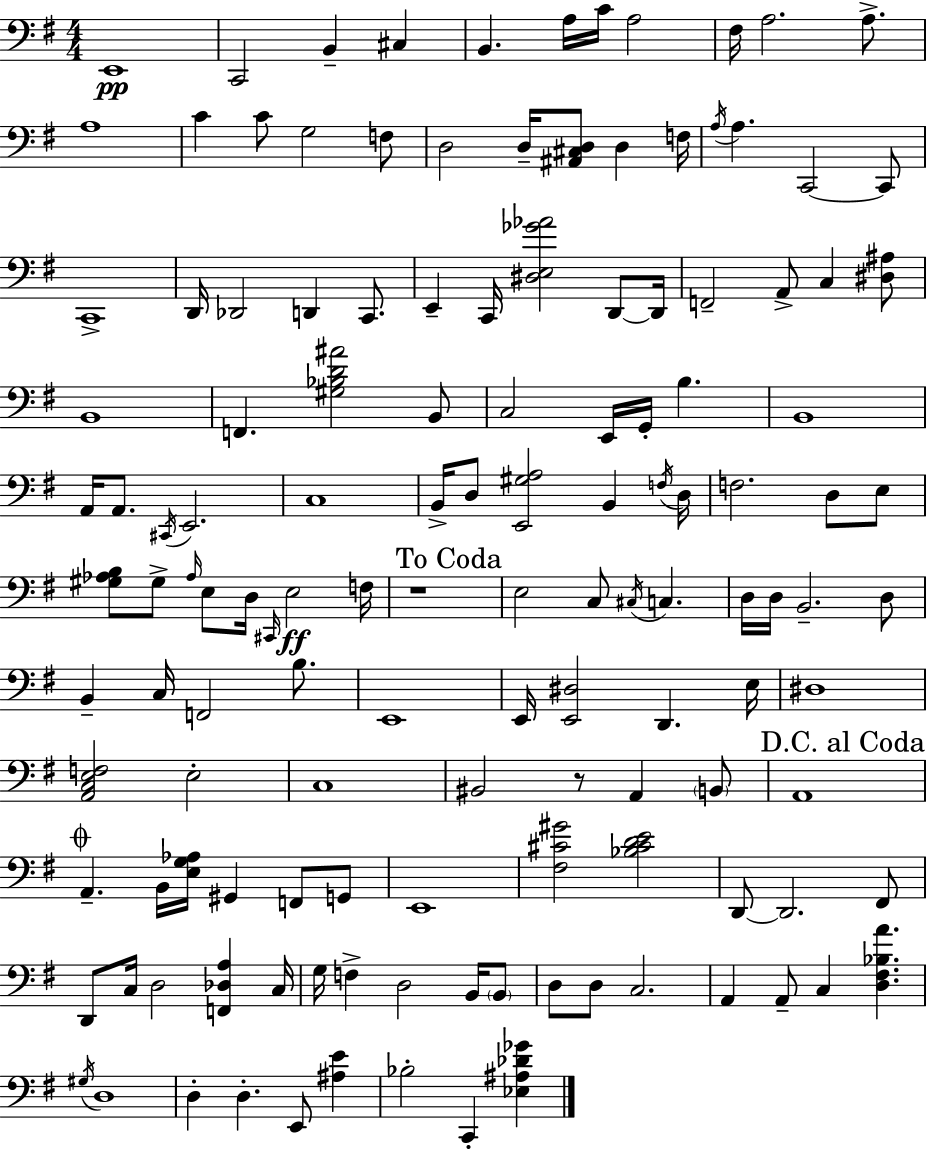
E2/w C2/h B2/q C#3/q B2/q. A3/s C4/s A3/h F#3/s A3/h. A3/e. A3/w C4/q C4/e G3/h F3/e D3/h D3/s [A#2,C#3,D3]/e D3/q F3/s {A3/s} A3/q. C2/h C2/e C2/w D2/s Db2/h D2/q C2/e. E2/q C2/s [D#3,E3,Gb4,Ab4]/h D2/e D2/s F2/h A2/e C3/q [D#3,A#3]/e B2/w F2/q. [G#3,Bb3,D4,A#4]/h B2/e C3/h E2/s G2/s B3/q. B2/w A2/s A2/e. {C#2/s} E2/h. C3/w B2/s D3/e [E2,G#3,A3]/h B2/q {F3/s} D3/s F3/h. D3/e E3/e [G#3,Ab3,B3]/e G#3/e {Ab3/s} E3/e D3/s {C#2/s} E3/h F3/s R/w E3/h C3/e {C#3/s} C3/q. D3/s D3/s B2/h. D3/e B2/q C3/s F2/h B3/e. E2/w E2/s [E2,D#3]/h D2/q. E3/s D#3/w [A2,C3,E3,F3]/h E3/h C3/w B#2/h R/e A2/q B2/e A2/w A2/q. B2/s [E3,G3,Ab3]/s G#2/q F2/e G2/e E2/w [F#3,C#4,G#4]/h [Bb3,C#4,D4,E4]/h D2/e D2/h. F#2/e D2/e C3/s D3/h [F2,Db3,A3]/q C3/s G3/s F3/q D3/h B2/s B2/e D3/e D3/e C3/h. A2/q A2/e C3/q [D3,F#3,Bb3,A4]/q. {G#3/s} D3/w D3/q D3/q. E2/e [A#3,E4]/q Bb3/h C2/q [Eb3,A#3,Db4,Gb4]/q